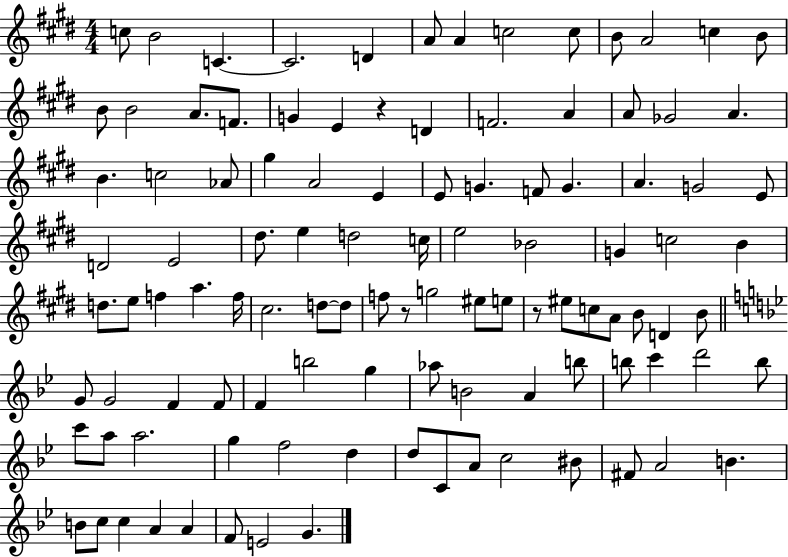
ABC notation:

X:1
T:
M:4/4
L:1/8
K:E
=c B4 =C3- | =C6 =D2 | A A2 =c4 =c | B A4 =c2 B |
B B4 A3/2 =F3/2 | =G2 E2 z2 =D2 | =F6 A2 | A _G4 A3 |
B3 =c4 _A | g2 A4 E2 | E =G3 =F =G3 | A3 =G4 E |
=D4 E4 | d3/2 e2 =d4 =c/2 | e4 _B4 | =G2 =c4 B2 |
=d3/2 e =f2 a3 =f/2 | c6 =d- =d | =f z =g4 ^e =e | z ^e =c A B =D2 B ||
K:Gm
G G4 F2 F | F2 =b4 g2 | _a =B4 =A2 =b | =b c'2 d'4 =b |
c' a a6 | g2 f4 d2 | d C A c4 ^B | ^F A4 =B3 |
=B c c2 A2 A2 | F =E4 G3 |]